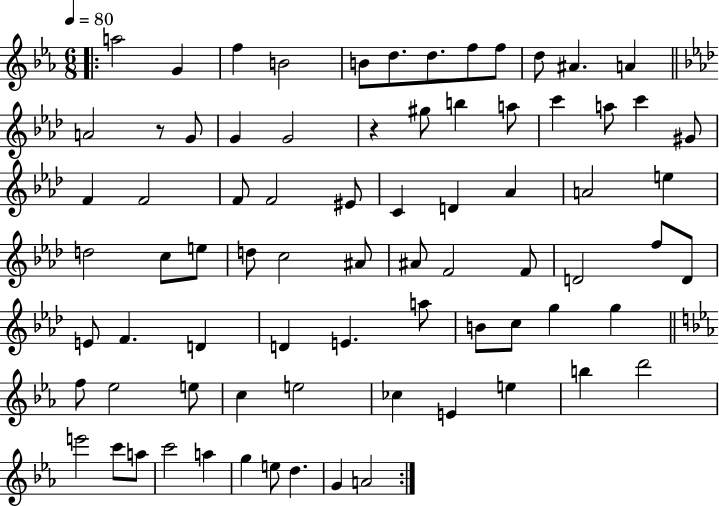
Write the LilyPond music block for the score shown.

{
  \clef treble
  \numericTimeSignature
  \time 6/8
  \key ees \major
  \tempo 4 = 80
  \repeat volta 2 { \bar ".|:" a''2 g'4 | f''4 b'2 | b'8 d''8. d''8. f''8 f''8 | d''8 ais'4. a'4 | \break \bar "||" \break \key aes \major a'2 r8 g'8 | g'4 g'2 | r4 gis''8 b''4 a''8 | c'''4 a''8 c'''4 gis'8 | \break f'4 f'2 | f'8 f'2 eis'8 | c'4 d'4 aes'4 | a'2 e''4 | \break d''2 c''8 e''8 | d''8 c''2 ais'8 | ais'8 f'2 f'8 | d'2 f''8 d'8 | \break e'8 f'4. d'4 | d'4 e'4. a''8 | b'8 c''8 g''4 g''4 | \bar "||" \break \key ees \major f''8 ees''2 e''8 | c''4 e''2 | ces''4 e'4 e''4 | b''4 d'''2 | \break e'''2 c'''8 a''8 | c'''2 a''4 | g''4 e''8 d''4. | g'4 a'2 | \break }
}